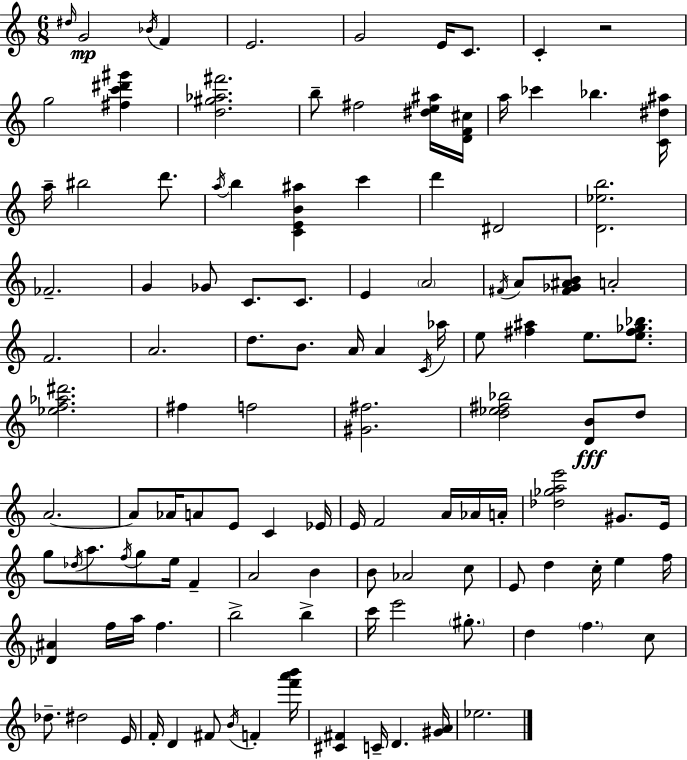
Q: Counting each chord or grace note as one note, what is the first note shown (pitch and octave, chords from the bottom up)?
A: D#5